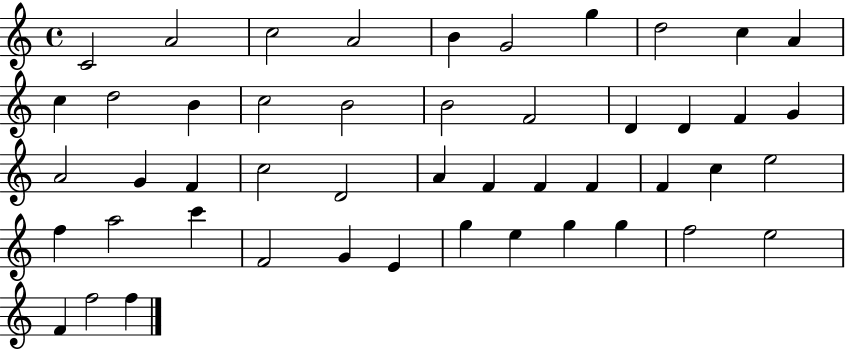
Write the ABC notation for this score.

X:1
T:
M:C
L:1/8
K:C
C4 A4 | c4 A4 | B2 G4 g2 | d4 c2 A2 |
c2 d4 B2 | c4 B4 | B4 F4 | D2 D2 F2 G2 |
A4 G2 F2 | c4 D4 | A2 F2 F2 F2 | F2 c2 e4 |
f2 a4 c'2 | F4 G2 E2 | g2 e2 g2 g2 | f4 e4 |
F2 f4 f2 |]